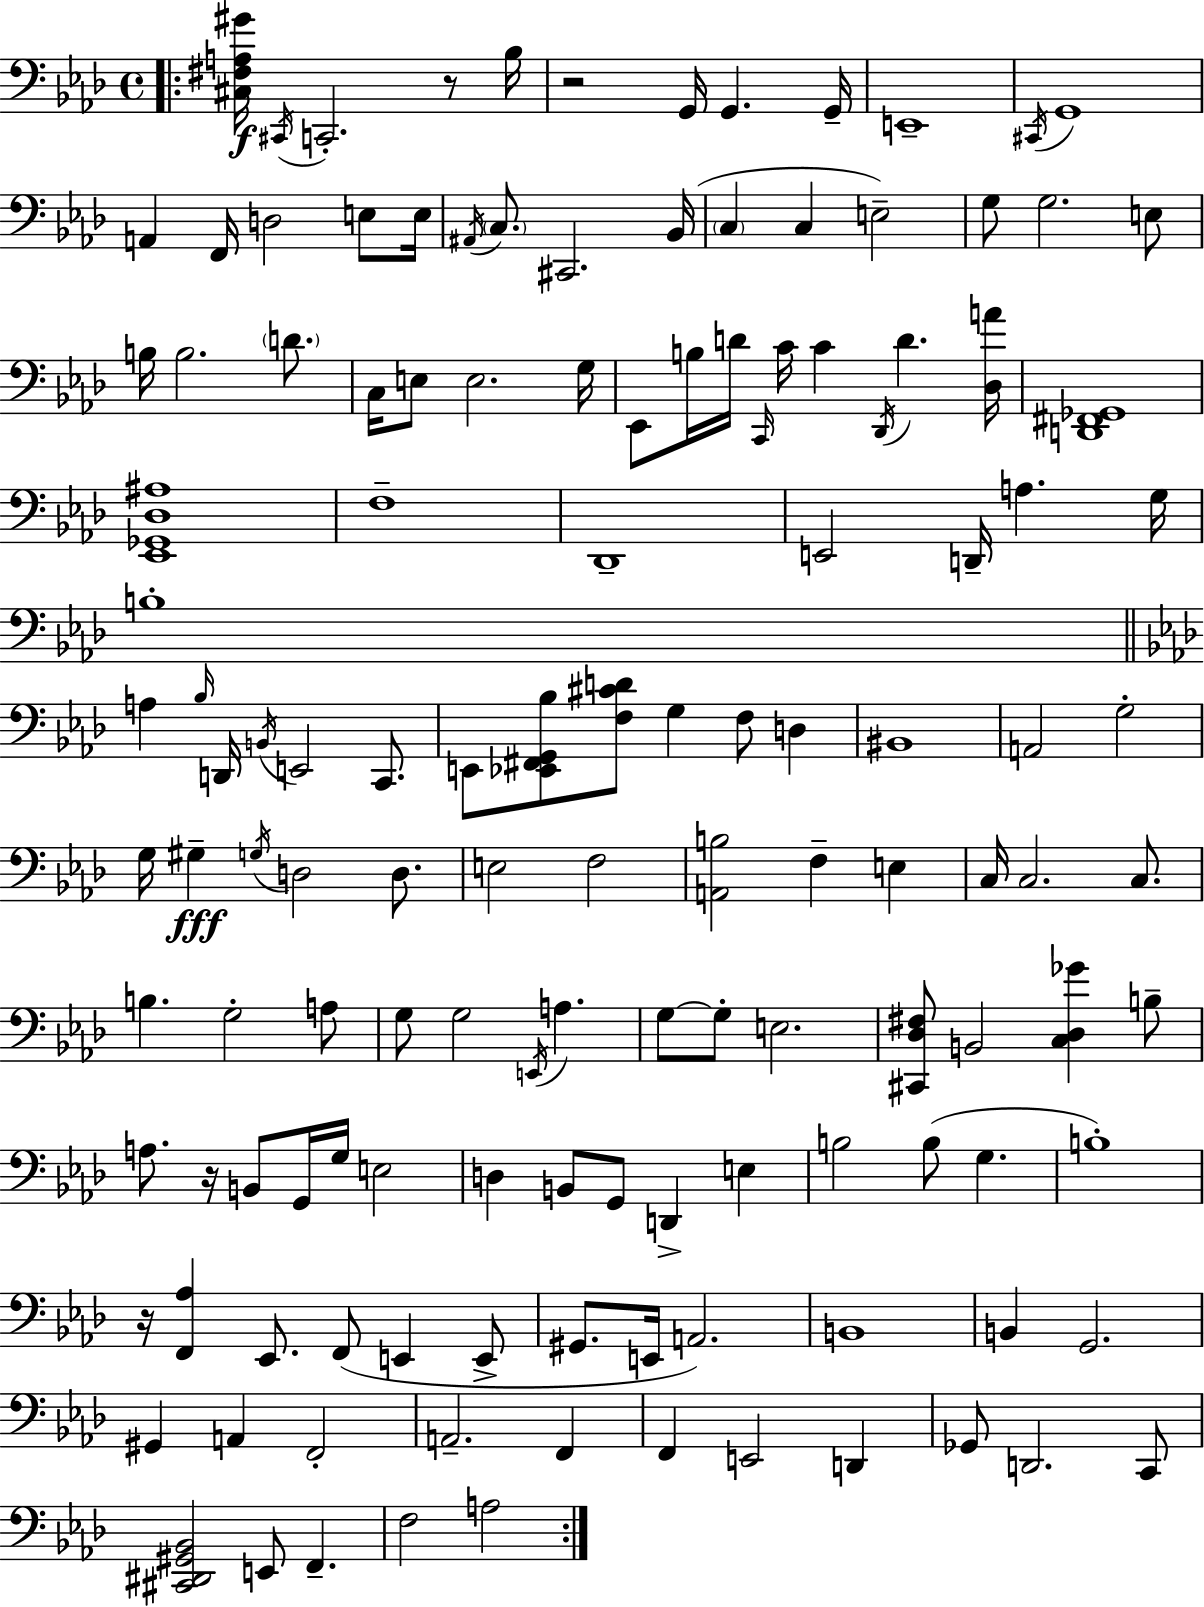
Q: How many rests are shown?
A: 4